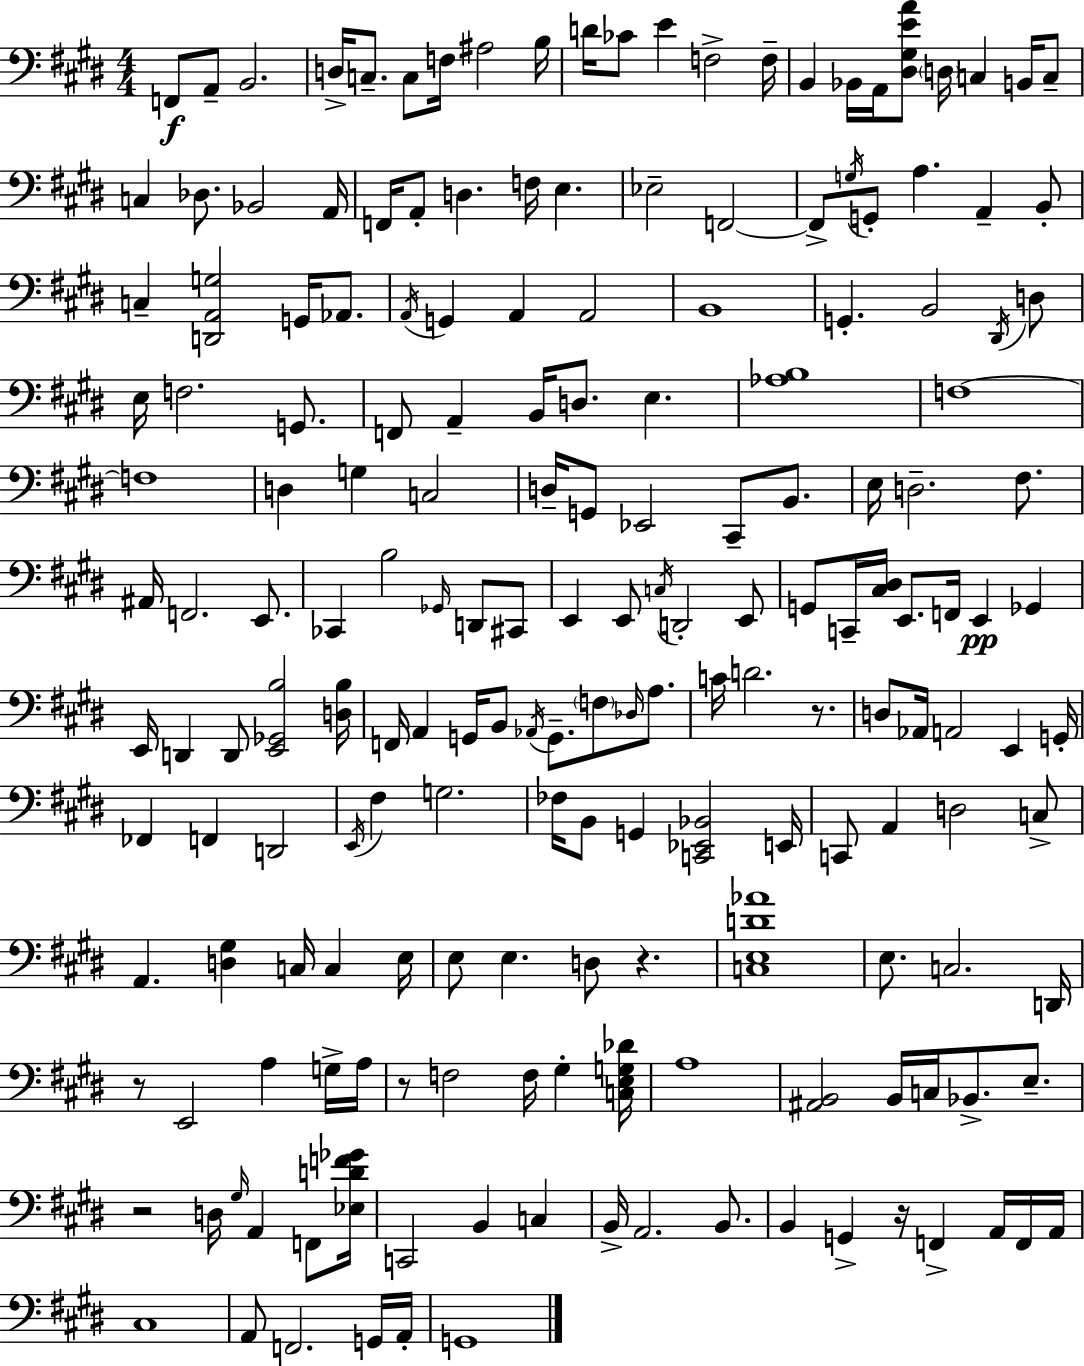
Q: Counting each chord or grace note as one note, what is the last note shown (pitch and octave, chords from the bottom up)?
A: G2